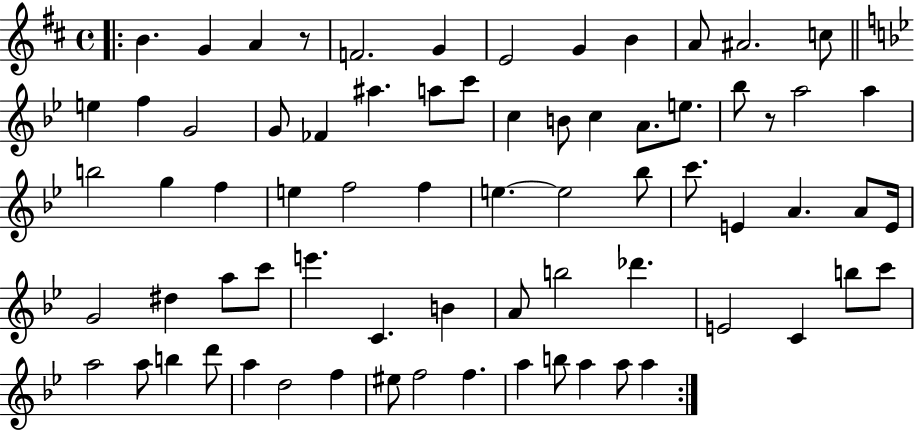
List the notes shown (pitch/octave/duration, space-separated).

B4/q. G4/q A4/q R/e F4/h. G4/q E4/h G4/q B4/q A4/e A#4/h. C5/e E5/q F5/q G4/h G4/e Fb4/q A#5/q. A5/e C6/e C5/q B4/e C5/q A4/e. E5/e. Bb5/e R/e A5/h A5/q B5/h G5/q F5/q E5/q F5/h F5/q E5/q. E5/h Bb5/e C6/e. E4/q A4/q. A4/e E4/s G4/h D#5/q A5/e C6/e E6/q. C4/q. B4/q A4/e B5/h Db6/q. E4/h C4/q B5/e C6/e A5/h A5/e B5/q D6/e A5/q D5/h F5/q E#5/e F5/h F5/q. A5/q B5/e A5/q A5/e A5/q